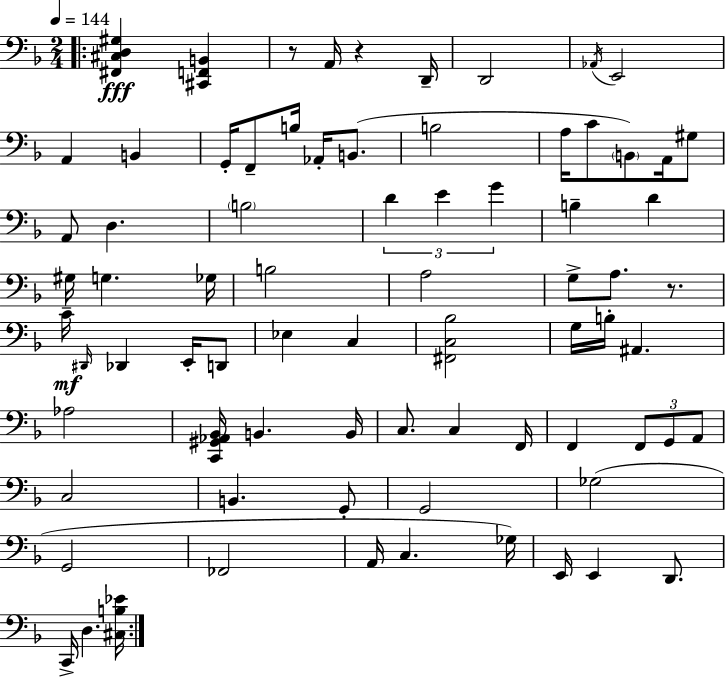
{
  \clef bass
  \numericTimeSignature
  \time 2/4
  \key d \minor
  \tempo 4 = 144
  \repeat volta 2 { \bar ".|:" <fis, cis d gis>4\fff <cis, f, b,>4 | r8 a,16 r4 d,16-- | d,2 | \acciaccatura { aes,16 } e,2 | \break a,4 b,4 | g,16-. f,8-- b16 aes,16-. b,8.( | b2 | a16 c'8 \parenthesize b,8) a,16 gis8 | \break a,8 d4. | \parenthesize b2 | \tuplet 3/2 { d'4 e'4 g'4 } | b4-- d'4 | \break gis16 g4. ges16 | b2 | a2 | g8-> a8. r8. | \break c'16--\mf \grace { dis,16 } des,4 e,16-. d,8 | ees4 c4 | <fis, c bes>2 | g16 b16-. ais,4. | \break aes2 | <c, gis, aes, bes,>16 b,4. b,16 | c8. c4 f,16 | f,4 \tuplet 3/2 { f,8 g,8 a,8 } | \break c2 | b,4. g,8-. | g,2 | ges2( | \break g,2 | fes,2 | a,16 c4. ges16) | e,16 e,4 d,8. | \break c,16-> d4. <cis b ees'>16 | }
}